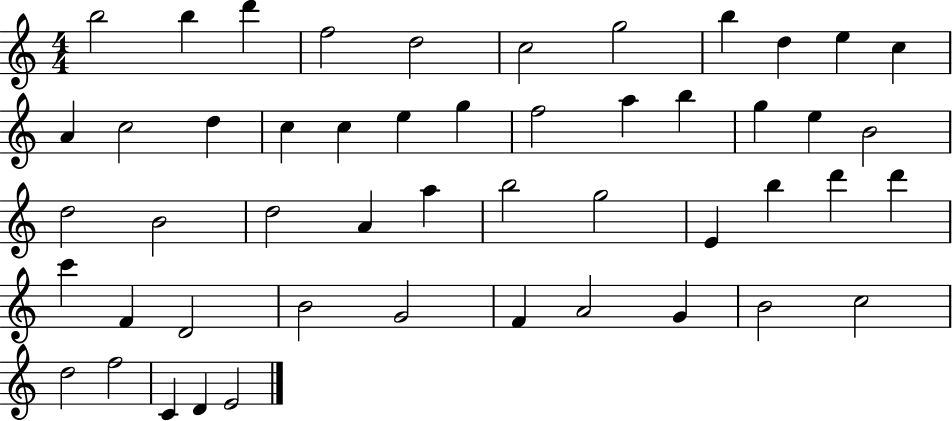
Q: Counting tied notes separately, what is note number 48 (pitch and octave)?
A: C4